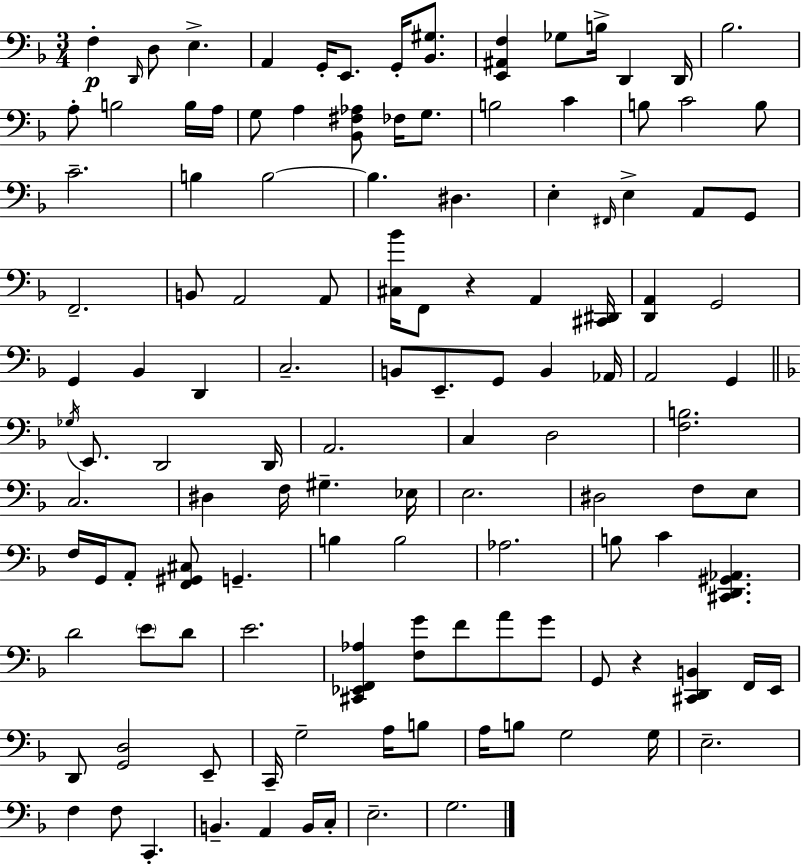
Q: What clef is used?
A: bass